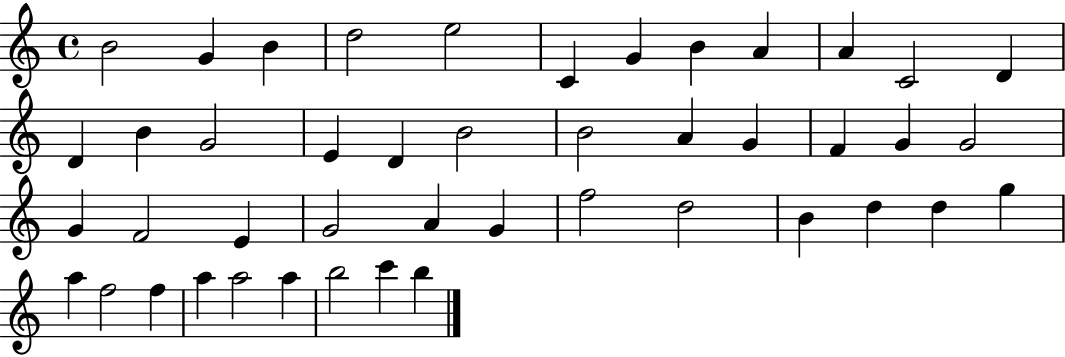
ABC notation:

X:1
T:
M:C
L:1/8
K:C
B4 G2 B2 | d4 e4 | C2 G2 B2 A2 | A2 C4 D2 |
D2 B2 G4 | E2 D2 B4 | B4 A2 G2 | F2 G2 G4 |
G2 F4 E2 | G4 A2 G2 | f4 d4 | B2 d2 d2 g2 |
a2 f4 f2 | a2 a4 a2 | b4 c'2 b2 |]